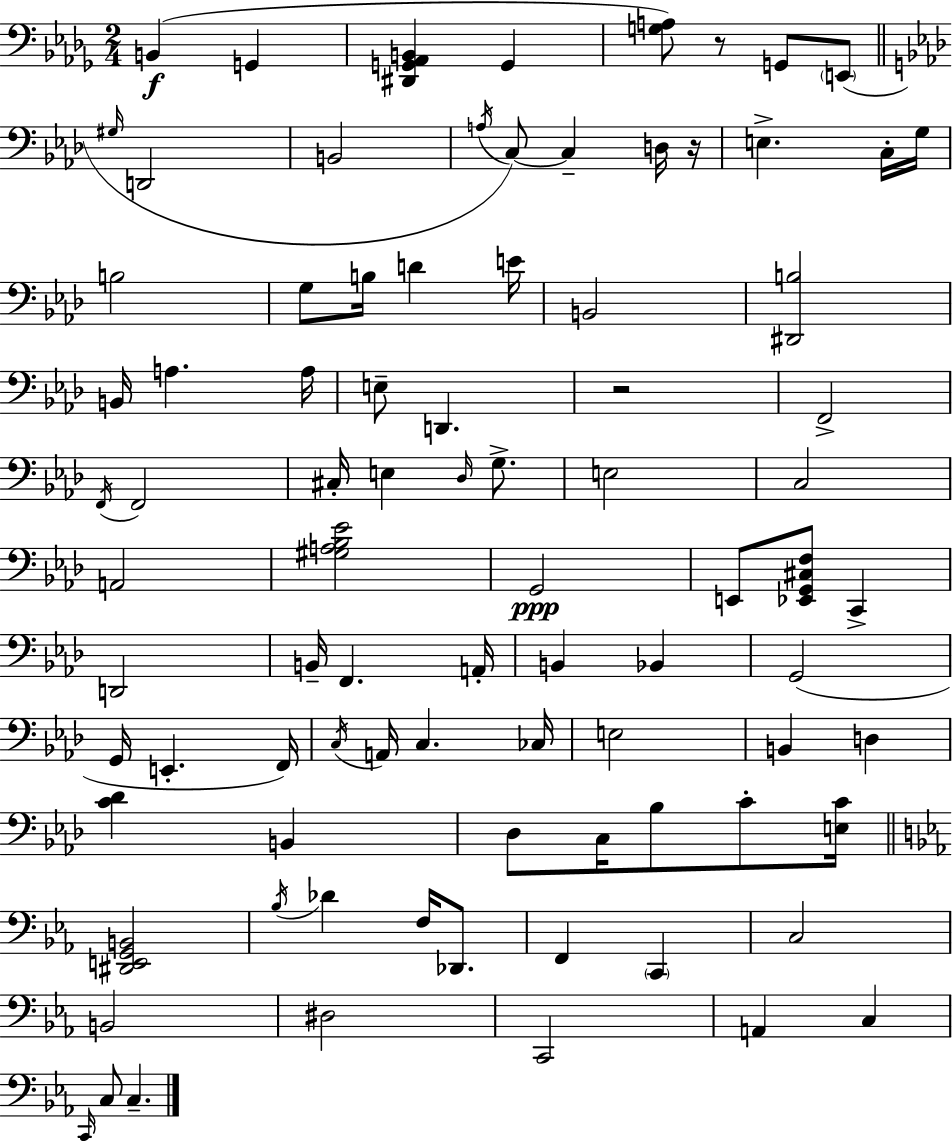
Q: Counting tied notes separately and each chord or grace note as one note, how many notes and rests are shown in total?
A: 87